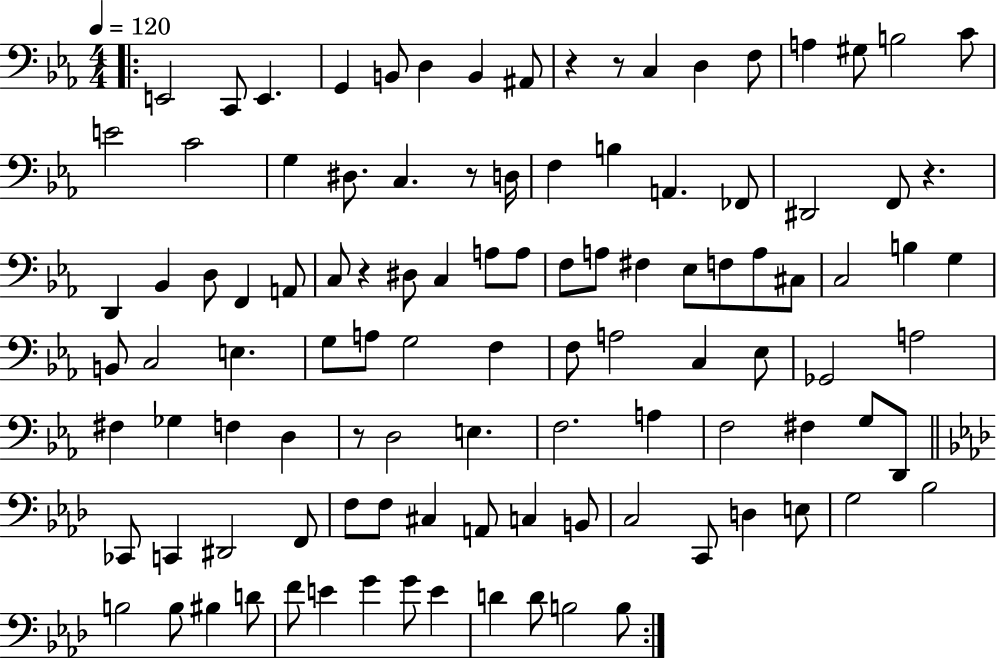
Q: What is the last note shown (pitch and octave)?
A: B3